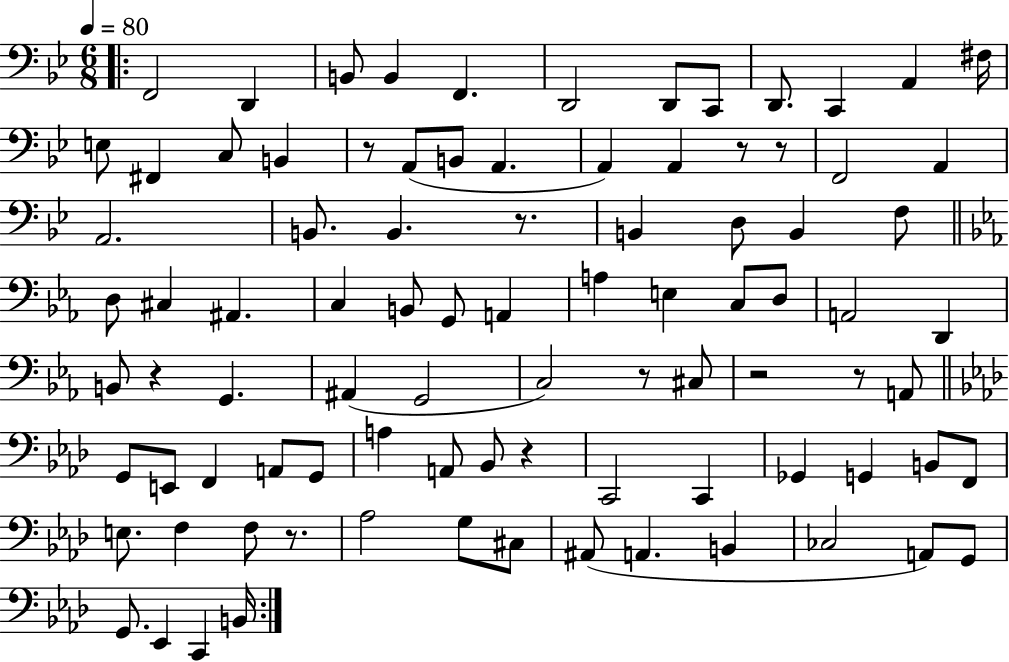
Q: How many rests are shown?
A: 10